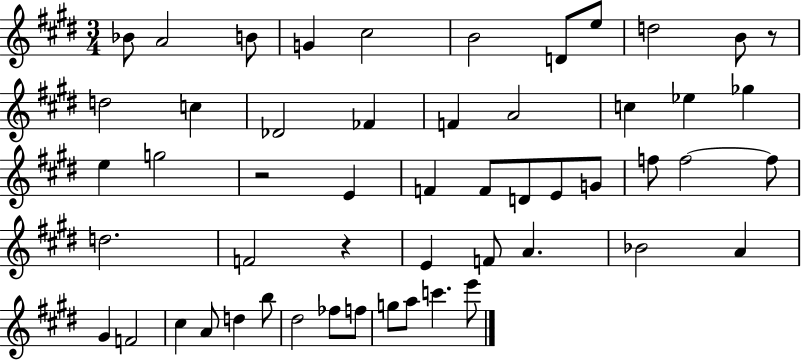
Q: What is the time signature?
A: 3/4